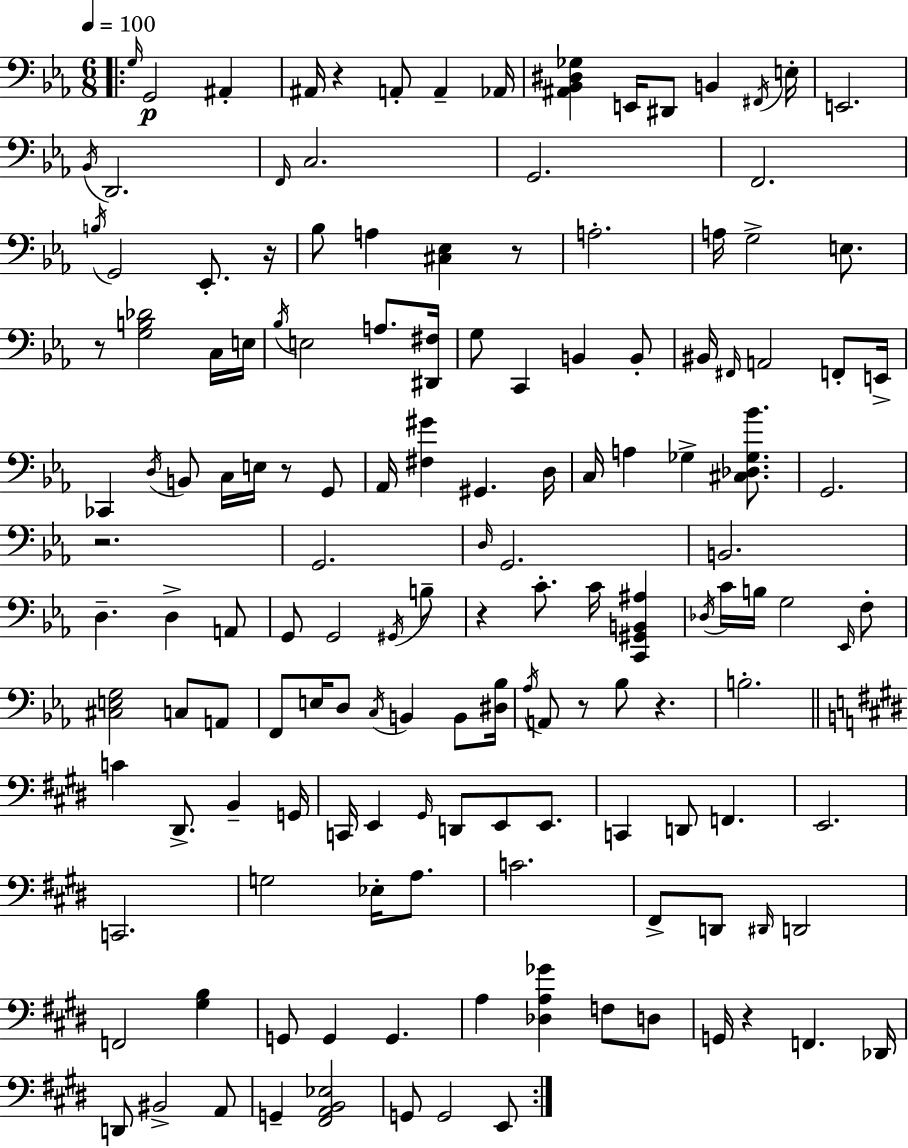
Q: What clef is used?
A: bass